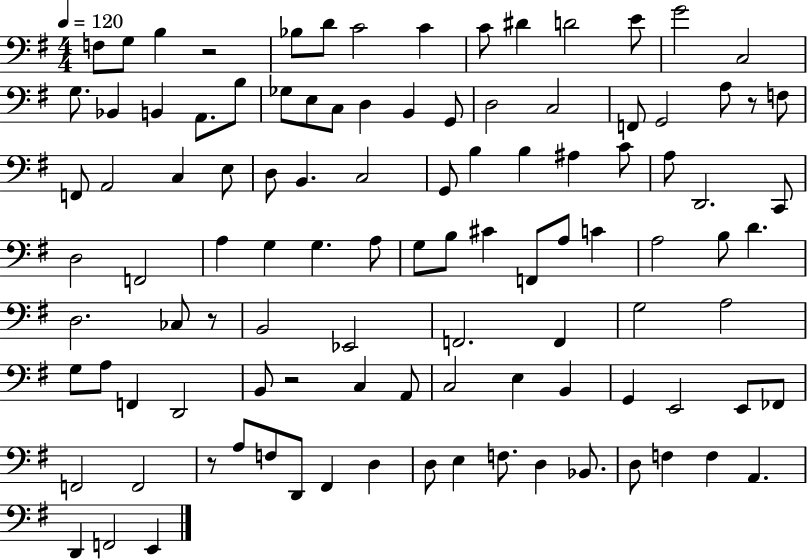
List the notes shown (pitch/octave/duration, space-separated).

F3/e G3/e B3/q R/h Bb3/e D4/e C4/h C4/q C4/e D#4/q D4/h E4/e G4/h C3/h G3/e. Bb2/q B2/q A2/e. B3/e Gb3/e E3/e C3/e D3/q B2/q G2/e D3/h C3/h F2/e G2/h A3/e R/e F3/e F2/e A2/h C3/q E3/e D3/e B2/q. C3/h G2/e B3/q B3/q A#3/q C4/e A3/e D2/h. C2/e D3/h F2/h A3/q G3/q G3/q. A3/e G3/e B3/e C#4/q F2/e A3/e C4/q A3/h B3/e D4/q. D3/h. Cb3/e R/e B2/h Eb2/h F2/h. F2/q G3/h A3/h G3/e A3/e F2/q D2/h B2/e R/h C3/q A2/e C3/h E3/q B2/q G2/q E2/h E2/e Fb2/e F2/h F2/h R/e A3/e F3/e D2/e F#2/q D3/q D3/e E3/q F3/e. D3/q Bb2/e. D3/e F3/q F3/q A2/q. D2/q F2/h E2/q